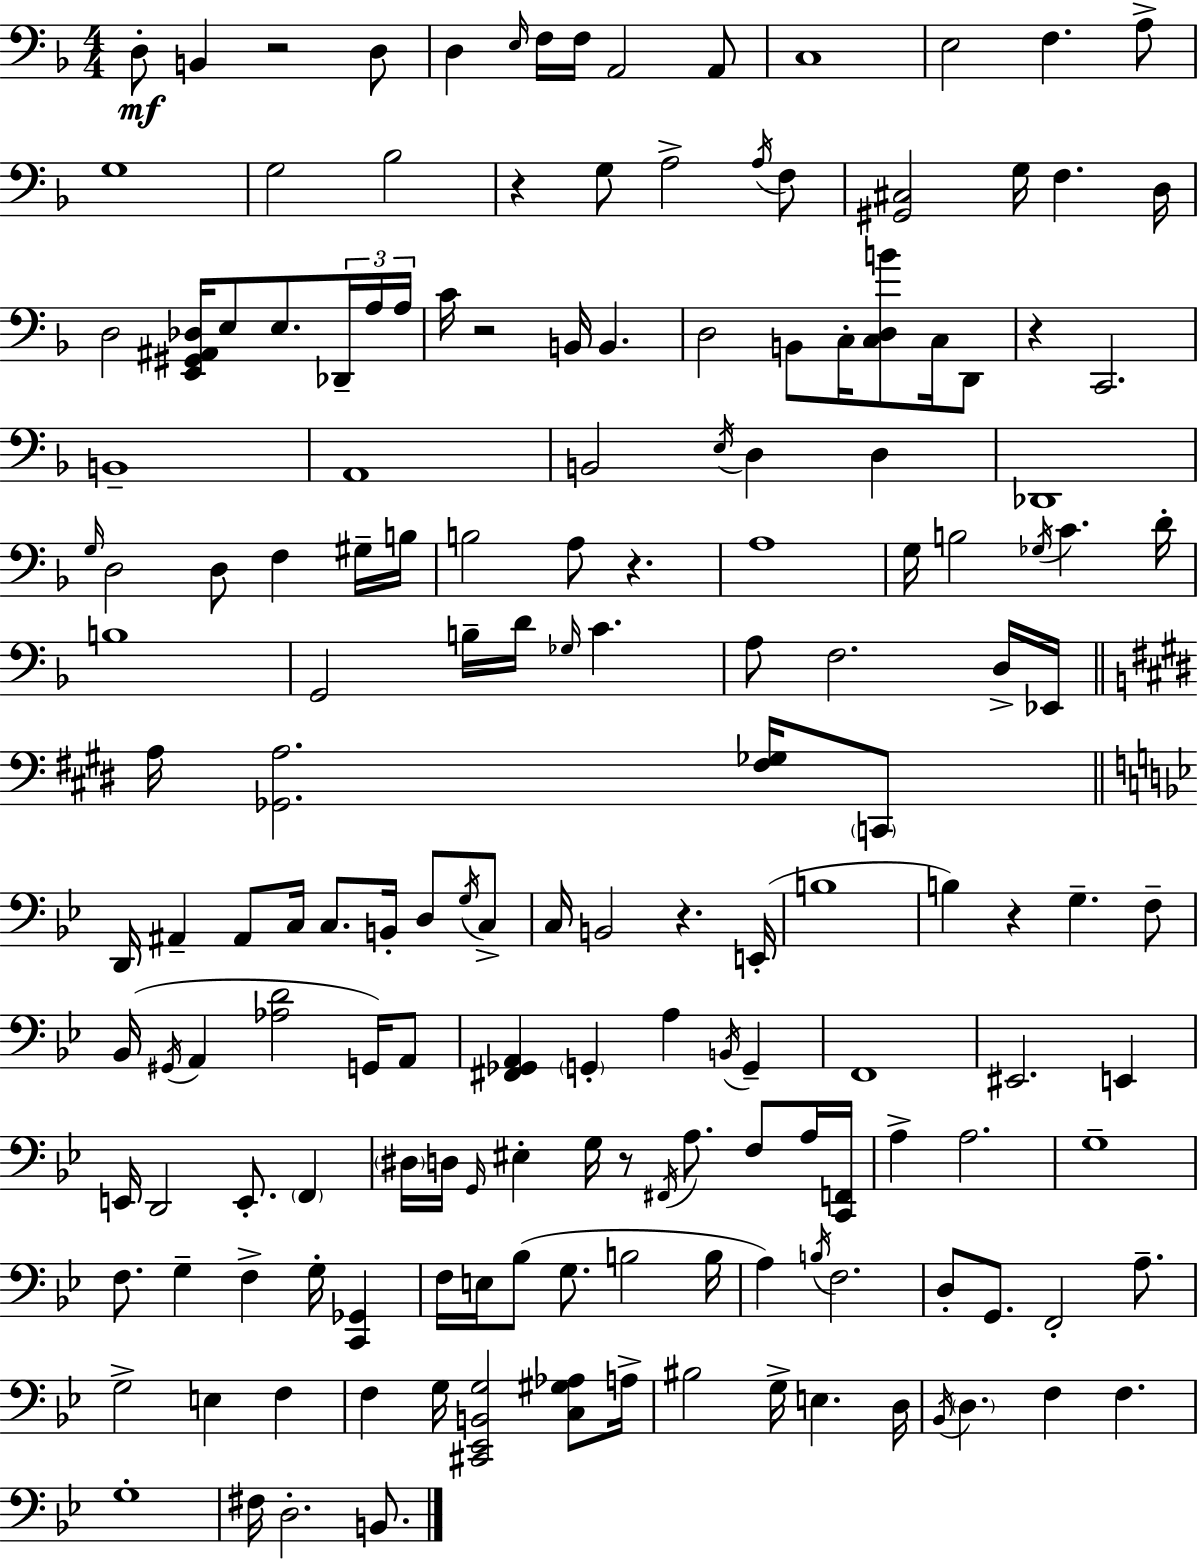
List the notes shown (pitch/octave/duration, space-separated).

D3/e B2/q R/h D3/e D3/q {E3/s} F3/s F3/s A2/h A2/e C3/w E3/h F3/q. A3/e G3/w G3/h Bb3/h R/q G3/e A3/h {A3/s} F3/e [G#2,C#3]/h G3/s F3/q. D3/s D3/h [E2,G#2,A#2,Db3]/s E3/e E3/e. 3(Db2/s A3/s A3/s) C4/s R/h B2/s B2/q. D3/h B2/e C3/s [C3,D3,B4]/e C3/s D2/e R/q C2/h. B2/w A2/w B2/h {E3/s} D3/q D3/q Db2/w {G3/s} D3/h D3/e F3/q G#3/s B3/s B3/h A3/e R/q. A3/w G3/s B3/h {Gb3/s} C4/q. D4/s B3/w G2/h B3/s D4/s {Gb3/s} C4/q. A3/e F3/h. D3/s Eb2/s A3/s [Gb2,A3]/h. [F#3,Gb3]/s C2/e D2/s A#2/q A#2/e C3/s C3/e. B2/s D3/e {G3/s} C3/e C3/s B2/h R/q. E2/s B3/w B3/q R/q G3/q. F3/e Bb2/s {G#2/s} A2/q [Ab3,D4]/h G2/s A2/e [F#2,Gb2,A2]/q G2/q A3/q {B2/s} G2/q F2/w E#2/h. E2/q E2/s D2/h E2/e. F2/q D#3/s D3/s {G2/s} E#3/q G3/s R/e {F#2/s} A3/e. F3/e A3/s [C2,F2]/s A3/q A3/h. G3/w F3/e. G3/q F3/q G3/s [C2,Gb2]/q F3/s E3/s Bb3/e G3/e. B3/h B3/s A3/q {B3/s} F3/h. D3/e G2/e. F2/h A3/e. G3/h E3/q F3/q F3/q G3/s [C#2,Eb2,B2,G3]/h [C3,G#3,Ab3]/e A3/s B#3/h G3/s E3/q. D3/s {Bb2/s} D3/q. F3/q F3/q. G3/w F#3/s D3/h. B2/e.